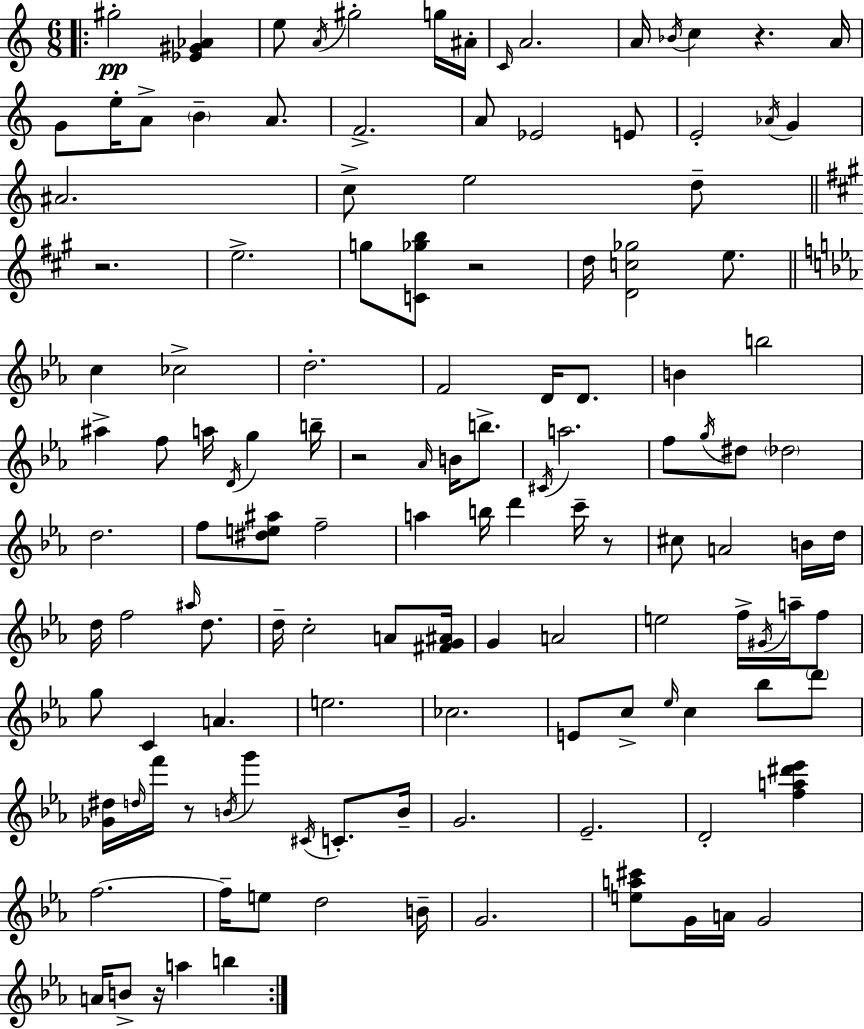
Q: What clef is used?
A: treble